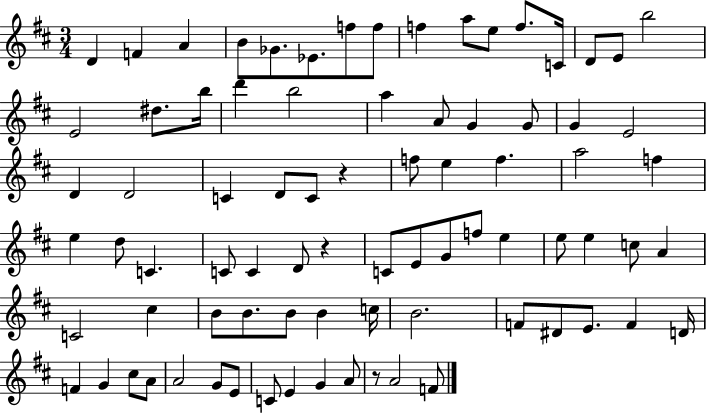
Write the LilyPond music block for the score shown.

{
  \clef treble
  \numericTimeSignature
  \time 3/4
  \key d \major
  d'4 f'4 a'4 | b'8 ges'8. ees'8. f''8 f''8 | f''4 a''8 e''8 f''8. c'16 | d'8 e'8 b''2 | \break e'2 dis''8. b''16 | d'''4 b''2 | a''4 a'8 g'4 g'8 | g'4 e'2 | \break d'4 d'2 | c'4 d'8 c'8 r4 | f''8 e''4 f''4. | a''2 f''4 | \break e''4 d''8 c'4. | c'8 c'4 d'8 r4 | c'8 e'8 g'8 f''8 e''4 | e''8 e''4 c''8 a'4 | \break c'2 cis''4 | b'8 b'8. b'8 b'4 c''16 | b'2. | f'8 dis'8 e'8. f'4 d'16 | \break f'4 g'4 cis''8 a'8 | a'2 g'8 e'8 | c'8 e'4 g'4 a'8 | r8 a'2 f'8 | \break \bar "|."
}